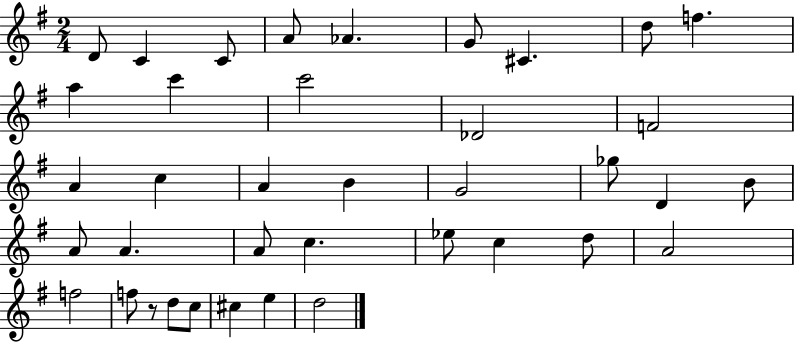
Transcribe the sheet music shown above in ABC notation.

X:1
T:
M:2/4
L:1/8
K:G
D C2 C | A _A3 | G ^C3 | d =f3 |
a2 c'2 | c'4 | _D4 | =F4 |
A2 c2 | A2 B2 | G4 | _g D2 B |
A A3 | A c3 | _e c2 d | A4 |
=f4 | =f z d c | ^c2 e2 | d4 |]